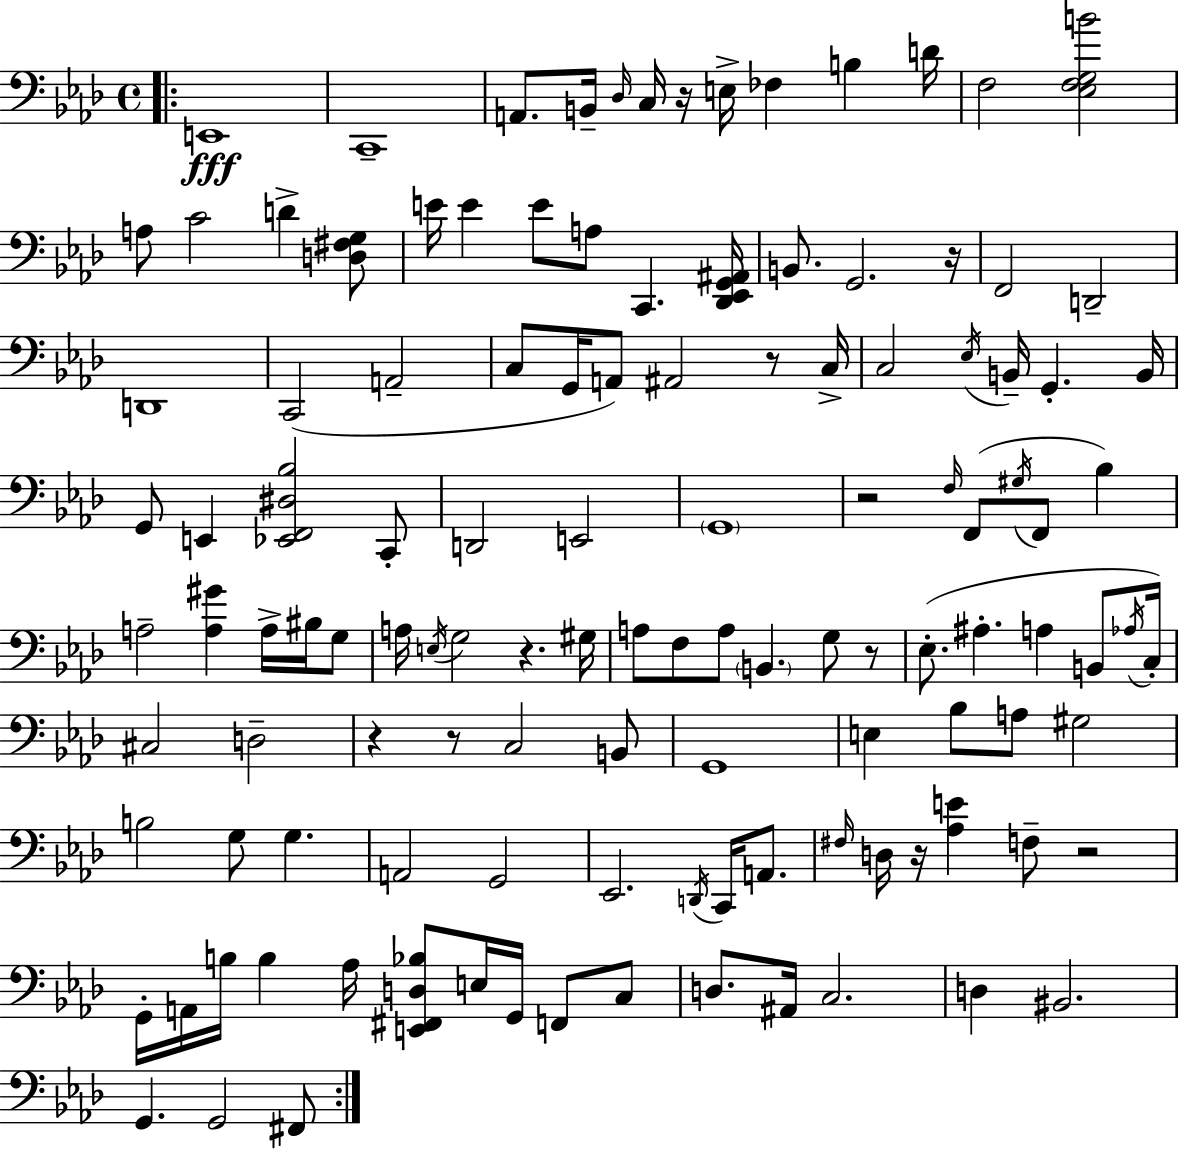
E2/w C2/w A2/e. B2/s {Db3/s} C3/s R/s E3/s Fb3/q B3/q D4/s F3/h [Eb3,F3,G3,B4]/h A3/e C4/h D4/q [D3,F#3,G3]/e E4/s E4/q E4/e A3/e C2/q. [Db2,Eb2,G2,A#2]/s B2/e. G2/h. R/s F2/h D2/h D2/w C2/h A2/h C3/e G2/s A2/e A#2/h R/e C3/s C3/h {Eb3/s} B2/s G2/q. B2/s G2/e E2/q [Eb2,F2,D#3,Bb3]/h C2/e D2/h E2/h G2/w R/h {F3/s} F2/e {G#3/s} F2/e Bb3/q A3/h [A3,G#4]/q A3/s B#3/s G3/e A3/s {E3/s} G3/h R/q. G#3/s A3/e F3/e A3/e B2/q. G3/e R/e Eb3/e. A#3/q. A3/q B2/e {Ab3/s} C3/s C#3/h D3/h R/q R/e C3/h B2/e G2/w E3/q Bb3/e A3/e G#3/h B3/h G3/e G3/q. A2/h G2/h Eb2/h. {D2/s} C2/s A2/e. {F#3/s} D3/s R/s [Ab3,E4]/q F3/e R/h G2/s A2/s B3/s B3/q Ab3/s [E2,F#2,D3,Bb3]/e E3/s G2/s F2/e C3/e D3/e. A#2/s C3/h. D3/q B#2/h. G2/q. G2/h F#2/e